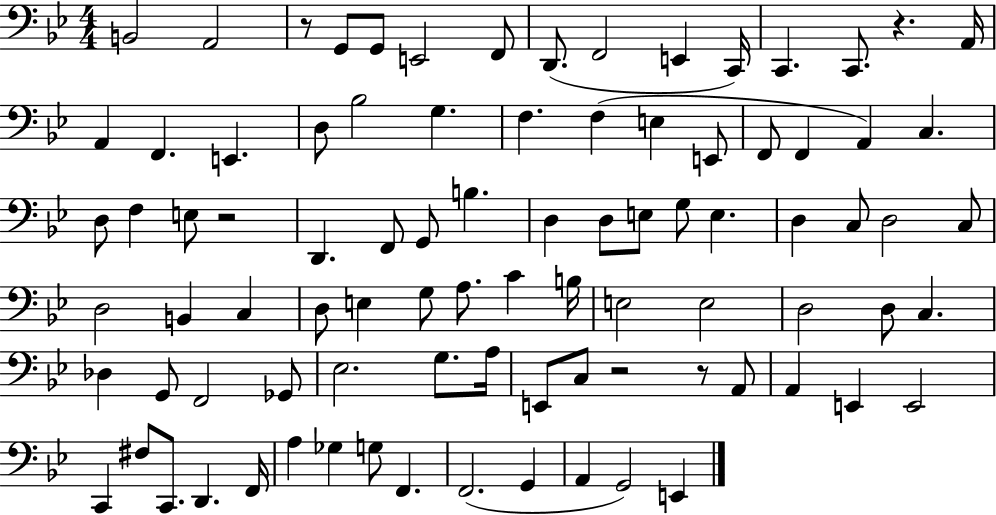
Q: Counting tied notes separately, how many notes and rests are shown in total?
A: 89